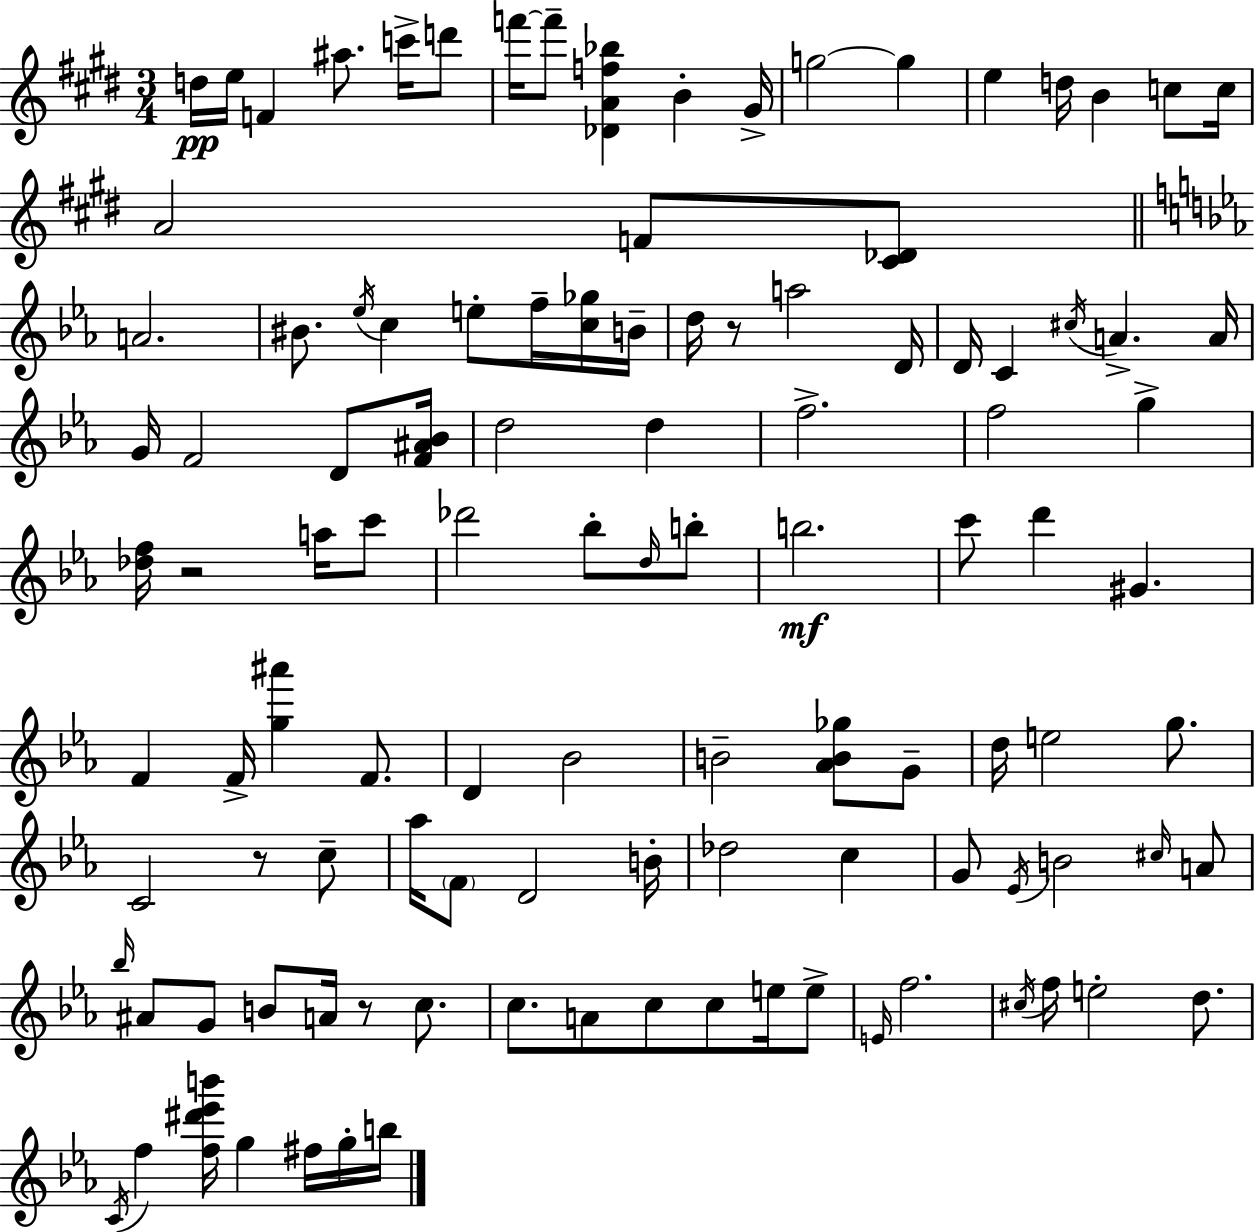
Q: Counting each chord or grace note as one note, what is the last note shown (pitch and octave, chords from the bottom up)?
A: B5